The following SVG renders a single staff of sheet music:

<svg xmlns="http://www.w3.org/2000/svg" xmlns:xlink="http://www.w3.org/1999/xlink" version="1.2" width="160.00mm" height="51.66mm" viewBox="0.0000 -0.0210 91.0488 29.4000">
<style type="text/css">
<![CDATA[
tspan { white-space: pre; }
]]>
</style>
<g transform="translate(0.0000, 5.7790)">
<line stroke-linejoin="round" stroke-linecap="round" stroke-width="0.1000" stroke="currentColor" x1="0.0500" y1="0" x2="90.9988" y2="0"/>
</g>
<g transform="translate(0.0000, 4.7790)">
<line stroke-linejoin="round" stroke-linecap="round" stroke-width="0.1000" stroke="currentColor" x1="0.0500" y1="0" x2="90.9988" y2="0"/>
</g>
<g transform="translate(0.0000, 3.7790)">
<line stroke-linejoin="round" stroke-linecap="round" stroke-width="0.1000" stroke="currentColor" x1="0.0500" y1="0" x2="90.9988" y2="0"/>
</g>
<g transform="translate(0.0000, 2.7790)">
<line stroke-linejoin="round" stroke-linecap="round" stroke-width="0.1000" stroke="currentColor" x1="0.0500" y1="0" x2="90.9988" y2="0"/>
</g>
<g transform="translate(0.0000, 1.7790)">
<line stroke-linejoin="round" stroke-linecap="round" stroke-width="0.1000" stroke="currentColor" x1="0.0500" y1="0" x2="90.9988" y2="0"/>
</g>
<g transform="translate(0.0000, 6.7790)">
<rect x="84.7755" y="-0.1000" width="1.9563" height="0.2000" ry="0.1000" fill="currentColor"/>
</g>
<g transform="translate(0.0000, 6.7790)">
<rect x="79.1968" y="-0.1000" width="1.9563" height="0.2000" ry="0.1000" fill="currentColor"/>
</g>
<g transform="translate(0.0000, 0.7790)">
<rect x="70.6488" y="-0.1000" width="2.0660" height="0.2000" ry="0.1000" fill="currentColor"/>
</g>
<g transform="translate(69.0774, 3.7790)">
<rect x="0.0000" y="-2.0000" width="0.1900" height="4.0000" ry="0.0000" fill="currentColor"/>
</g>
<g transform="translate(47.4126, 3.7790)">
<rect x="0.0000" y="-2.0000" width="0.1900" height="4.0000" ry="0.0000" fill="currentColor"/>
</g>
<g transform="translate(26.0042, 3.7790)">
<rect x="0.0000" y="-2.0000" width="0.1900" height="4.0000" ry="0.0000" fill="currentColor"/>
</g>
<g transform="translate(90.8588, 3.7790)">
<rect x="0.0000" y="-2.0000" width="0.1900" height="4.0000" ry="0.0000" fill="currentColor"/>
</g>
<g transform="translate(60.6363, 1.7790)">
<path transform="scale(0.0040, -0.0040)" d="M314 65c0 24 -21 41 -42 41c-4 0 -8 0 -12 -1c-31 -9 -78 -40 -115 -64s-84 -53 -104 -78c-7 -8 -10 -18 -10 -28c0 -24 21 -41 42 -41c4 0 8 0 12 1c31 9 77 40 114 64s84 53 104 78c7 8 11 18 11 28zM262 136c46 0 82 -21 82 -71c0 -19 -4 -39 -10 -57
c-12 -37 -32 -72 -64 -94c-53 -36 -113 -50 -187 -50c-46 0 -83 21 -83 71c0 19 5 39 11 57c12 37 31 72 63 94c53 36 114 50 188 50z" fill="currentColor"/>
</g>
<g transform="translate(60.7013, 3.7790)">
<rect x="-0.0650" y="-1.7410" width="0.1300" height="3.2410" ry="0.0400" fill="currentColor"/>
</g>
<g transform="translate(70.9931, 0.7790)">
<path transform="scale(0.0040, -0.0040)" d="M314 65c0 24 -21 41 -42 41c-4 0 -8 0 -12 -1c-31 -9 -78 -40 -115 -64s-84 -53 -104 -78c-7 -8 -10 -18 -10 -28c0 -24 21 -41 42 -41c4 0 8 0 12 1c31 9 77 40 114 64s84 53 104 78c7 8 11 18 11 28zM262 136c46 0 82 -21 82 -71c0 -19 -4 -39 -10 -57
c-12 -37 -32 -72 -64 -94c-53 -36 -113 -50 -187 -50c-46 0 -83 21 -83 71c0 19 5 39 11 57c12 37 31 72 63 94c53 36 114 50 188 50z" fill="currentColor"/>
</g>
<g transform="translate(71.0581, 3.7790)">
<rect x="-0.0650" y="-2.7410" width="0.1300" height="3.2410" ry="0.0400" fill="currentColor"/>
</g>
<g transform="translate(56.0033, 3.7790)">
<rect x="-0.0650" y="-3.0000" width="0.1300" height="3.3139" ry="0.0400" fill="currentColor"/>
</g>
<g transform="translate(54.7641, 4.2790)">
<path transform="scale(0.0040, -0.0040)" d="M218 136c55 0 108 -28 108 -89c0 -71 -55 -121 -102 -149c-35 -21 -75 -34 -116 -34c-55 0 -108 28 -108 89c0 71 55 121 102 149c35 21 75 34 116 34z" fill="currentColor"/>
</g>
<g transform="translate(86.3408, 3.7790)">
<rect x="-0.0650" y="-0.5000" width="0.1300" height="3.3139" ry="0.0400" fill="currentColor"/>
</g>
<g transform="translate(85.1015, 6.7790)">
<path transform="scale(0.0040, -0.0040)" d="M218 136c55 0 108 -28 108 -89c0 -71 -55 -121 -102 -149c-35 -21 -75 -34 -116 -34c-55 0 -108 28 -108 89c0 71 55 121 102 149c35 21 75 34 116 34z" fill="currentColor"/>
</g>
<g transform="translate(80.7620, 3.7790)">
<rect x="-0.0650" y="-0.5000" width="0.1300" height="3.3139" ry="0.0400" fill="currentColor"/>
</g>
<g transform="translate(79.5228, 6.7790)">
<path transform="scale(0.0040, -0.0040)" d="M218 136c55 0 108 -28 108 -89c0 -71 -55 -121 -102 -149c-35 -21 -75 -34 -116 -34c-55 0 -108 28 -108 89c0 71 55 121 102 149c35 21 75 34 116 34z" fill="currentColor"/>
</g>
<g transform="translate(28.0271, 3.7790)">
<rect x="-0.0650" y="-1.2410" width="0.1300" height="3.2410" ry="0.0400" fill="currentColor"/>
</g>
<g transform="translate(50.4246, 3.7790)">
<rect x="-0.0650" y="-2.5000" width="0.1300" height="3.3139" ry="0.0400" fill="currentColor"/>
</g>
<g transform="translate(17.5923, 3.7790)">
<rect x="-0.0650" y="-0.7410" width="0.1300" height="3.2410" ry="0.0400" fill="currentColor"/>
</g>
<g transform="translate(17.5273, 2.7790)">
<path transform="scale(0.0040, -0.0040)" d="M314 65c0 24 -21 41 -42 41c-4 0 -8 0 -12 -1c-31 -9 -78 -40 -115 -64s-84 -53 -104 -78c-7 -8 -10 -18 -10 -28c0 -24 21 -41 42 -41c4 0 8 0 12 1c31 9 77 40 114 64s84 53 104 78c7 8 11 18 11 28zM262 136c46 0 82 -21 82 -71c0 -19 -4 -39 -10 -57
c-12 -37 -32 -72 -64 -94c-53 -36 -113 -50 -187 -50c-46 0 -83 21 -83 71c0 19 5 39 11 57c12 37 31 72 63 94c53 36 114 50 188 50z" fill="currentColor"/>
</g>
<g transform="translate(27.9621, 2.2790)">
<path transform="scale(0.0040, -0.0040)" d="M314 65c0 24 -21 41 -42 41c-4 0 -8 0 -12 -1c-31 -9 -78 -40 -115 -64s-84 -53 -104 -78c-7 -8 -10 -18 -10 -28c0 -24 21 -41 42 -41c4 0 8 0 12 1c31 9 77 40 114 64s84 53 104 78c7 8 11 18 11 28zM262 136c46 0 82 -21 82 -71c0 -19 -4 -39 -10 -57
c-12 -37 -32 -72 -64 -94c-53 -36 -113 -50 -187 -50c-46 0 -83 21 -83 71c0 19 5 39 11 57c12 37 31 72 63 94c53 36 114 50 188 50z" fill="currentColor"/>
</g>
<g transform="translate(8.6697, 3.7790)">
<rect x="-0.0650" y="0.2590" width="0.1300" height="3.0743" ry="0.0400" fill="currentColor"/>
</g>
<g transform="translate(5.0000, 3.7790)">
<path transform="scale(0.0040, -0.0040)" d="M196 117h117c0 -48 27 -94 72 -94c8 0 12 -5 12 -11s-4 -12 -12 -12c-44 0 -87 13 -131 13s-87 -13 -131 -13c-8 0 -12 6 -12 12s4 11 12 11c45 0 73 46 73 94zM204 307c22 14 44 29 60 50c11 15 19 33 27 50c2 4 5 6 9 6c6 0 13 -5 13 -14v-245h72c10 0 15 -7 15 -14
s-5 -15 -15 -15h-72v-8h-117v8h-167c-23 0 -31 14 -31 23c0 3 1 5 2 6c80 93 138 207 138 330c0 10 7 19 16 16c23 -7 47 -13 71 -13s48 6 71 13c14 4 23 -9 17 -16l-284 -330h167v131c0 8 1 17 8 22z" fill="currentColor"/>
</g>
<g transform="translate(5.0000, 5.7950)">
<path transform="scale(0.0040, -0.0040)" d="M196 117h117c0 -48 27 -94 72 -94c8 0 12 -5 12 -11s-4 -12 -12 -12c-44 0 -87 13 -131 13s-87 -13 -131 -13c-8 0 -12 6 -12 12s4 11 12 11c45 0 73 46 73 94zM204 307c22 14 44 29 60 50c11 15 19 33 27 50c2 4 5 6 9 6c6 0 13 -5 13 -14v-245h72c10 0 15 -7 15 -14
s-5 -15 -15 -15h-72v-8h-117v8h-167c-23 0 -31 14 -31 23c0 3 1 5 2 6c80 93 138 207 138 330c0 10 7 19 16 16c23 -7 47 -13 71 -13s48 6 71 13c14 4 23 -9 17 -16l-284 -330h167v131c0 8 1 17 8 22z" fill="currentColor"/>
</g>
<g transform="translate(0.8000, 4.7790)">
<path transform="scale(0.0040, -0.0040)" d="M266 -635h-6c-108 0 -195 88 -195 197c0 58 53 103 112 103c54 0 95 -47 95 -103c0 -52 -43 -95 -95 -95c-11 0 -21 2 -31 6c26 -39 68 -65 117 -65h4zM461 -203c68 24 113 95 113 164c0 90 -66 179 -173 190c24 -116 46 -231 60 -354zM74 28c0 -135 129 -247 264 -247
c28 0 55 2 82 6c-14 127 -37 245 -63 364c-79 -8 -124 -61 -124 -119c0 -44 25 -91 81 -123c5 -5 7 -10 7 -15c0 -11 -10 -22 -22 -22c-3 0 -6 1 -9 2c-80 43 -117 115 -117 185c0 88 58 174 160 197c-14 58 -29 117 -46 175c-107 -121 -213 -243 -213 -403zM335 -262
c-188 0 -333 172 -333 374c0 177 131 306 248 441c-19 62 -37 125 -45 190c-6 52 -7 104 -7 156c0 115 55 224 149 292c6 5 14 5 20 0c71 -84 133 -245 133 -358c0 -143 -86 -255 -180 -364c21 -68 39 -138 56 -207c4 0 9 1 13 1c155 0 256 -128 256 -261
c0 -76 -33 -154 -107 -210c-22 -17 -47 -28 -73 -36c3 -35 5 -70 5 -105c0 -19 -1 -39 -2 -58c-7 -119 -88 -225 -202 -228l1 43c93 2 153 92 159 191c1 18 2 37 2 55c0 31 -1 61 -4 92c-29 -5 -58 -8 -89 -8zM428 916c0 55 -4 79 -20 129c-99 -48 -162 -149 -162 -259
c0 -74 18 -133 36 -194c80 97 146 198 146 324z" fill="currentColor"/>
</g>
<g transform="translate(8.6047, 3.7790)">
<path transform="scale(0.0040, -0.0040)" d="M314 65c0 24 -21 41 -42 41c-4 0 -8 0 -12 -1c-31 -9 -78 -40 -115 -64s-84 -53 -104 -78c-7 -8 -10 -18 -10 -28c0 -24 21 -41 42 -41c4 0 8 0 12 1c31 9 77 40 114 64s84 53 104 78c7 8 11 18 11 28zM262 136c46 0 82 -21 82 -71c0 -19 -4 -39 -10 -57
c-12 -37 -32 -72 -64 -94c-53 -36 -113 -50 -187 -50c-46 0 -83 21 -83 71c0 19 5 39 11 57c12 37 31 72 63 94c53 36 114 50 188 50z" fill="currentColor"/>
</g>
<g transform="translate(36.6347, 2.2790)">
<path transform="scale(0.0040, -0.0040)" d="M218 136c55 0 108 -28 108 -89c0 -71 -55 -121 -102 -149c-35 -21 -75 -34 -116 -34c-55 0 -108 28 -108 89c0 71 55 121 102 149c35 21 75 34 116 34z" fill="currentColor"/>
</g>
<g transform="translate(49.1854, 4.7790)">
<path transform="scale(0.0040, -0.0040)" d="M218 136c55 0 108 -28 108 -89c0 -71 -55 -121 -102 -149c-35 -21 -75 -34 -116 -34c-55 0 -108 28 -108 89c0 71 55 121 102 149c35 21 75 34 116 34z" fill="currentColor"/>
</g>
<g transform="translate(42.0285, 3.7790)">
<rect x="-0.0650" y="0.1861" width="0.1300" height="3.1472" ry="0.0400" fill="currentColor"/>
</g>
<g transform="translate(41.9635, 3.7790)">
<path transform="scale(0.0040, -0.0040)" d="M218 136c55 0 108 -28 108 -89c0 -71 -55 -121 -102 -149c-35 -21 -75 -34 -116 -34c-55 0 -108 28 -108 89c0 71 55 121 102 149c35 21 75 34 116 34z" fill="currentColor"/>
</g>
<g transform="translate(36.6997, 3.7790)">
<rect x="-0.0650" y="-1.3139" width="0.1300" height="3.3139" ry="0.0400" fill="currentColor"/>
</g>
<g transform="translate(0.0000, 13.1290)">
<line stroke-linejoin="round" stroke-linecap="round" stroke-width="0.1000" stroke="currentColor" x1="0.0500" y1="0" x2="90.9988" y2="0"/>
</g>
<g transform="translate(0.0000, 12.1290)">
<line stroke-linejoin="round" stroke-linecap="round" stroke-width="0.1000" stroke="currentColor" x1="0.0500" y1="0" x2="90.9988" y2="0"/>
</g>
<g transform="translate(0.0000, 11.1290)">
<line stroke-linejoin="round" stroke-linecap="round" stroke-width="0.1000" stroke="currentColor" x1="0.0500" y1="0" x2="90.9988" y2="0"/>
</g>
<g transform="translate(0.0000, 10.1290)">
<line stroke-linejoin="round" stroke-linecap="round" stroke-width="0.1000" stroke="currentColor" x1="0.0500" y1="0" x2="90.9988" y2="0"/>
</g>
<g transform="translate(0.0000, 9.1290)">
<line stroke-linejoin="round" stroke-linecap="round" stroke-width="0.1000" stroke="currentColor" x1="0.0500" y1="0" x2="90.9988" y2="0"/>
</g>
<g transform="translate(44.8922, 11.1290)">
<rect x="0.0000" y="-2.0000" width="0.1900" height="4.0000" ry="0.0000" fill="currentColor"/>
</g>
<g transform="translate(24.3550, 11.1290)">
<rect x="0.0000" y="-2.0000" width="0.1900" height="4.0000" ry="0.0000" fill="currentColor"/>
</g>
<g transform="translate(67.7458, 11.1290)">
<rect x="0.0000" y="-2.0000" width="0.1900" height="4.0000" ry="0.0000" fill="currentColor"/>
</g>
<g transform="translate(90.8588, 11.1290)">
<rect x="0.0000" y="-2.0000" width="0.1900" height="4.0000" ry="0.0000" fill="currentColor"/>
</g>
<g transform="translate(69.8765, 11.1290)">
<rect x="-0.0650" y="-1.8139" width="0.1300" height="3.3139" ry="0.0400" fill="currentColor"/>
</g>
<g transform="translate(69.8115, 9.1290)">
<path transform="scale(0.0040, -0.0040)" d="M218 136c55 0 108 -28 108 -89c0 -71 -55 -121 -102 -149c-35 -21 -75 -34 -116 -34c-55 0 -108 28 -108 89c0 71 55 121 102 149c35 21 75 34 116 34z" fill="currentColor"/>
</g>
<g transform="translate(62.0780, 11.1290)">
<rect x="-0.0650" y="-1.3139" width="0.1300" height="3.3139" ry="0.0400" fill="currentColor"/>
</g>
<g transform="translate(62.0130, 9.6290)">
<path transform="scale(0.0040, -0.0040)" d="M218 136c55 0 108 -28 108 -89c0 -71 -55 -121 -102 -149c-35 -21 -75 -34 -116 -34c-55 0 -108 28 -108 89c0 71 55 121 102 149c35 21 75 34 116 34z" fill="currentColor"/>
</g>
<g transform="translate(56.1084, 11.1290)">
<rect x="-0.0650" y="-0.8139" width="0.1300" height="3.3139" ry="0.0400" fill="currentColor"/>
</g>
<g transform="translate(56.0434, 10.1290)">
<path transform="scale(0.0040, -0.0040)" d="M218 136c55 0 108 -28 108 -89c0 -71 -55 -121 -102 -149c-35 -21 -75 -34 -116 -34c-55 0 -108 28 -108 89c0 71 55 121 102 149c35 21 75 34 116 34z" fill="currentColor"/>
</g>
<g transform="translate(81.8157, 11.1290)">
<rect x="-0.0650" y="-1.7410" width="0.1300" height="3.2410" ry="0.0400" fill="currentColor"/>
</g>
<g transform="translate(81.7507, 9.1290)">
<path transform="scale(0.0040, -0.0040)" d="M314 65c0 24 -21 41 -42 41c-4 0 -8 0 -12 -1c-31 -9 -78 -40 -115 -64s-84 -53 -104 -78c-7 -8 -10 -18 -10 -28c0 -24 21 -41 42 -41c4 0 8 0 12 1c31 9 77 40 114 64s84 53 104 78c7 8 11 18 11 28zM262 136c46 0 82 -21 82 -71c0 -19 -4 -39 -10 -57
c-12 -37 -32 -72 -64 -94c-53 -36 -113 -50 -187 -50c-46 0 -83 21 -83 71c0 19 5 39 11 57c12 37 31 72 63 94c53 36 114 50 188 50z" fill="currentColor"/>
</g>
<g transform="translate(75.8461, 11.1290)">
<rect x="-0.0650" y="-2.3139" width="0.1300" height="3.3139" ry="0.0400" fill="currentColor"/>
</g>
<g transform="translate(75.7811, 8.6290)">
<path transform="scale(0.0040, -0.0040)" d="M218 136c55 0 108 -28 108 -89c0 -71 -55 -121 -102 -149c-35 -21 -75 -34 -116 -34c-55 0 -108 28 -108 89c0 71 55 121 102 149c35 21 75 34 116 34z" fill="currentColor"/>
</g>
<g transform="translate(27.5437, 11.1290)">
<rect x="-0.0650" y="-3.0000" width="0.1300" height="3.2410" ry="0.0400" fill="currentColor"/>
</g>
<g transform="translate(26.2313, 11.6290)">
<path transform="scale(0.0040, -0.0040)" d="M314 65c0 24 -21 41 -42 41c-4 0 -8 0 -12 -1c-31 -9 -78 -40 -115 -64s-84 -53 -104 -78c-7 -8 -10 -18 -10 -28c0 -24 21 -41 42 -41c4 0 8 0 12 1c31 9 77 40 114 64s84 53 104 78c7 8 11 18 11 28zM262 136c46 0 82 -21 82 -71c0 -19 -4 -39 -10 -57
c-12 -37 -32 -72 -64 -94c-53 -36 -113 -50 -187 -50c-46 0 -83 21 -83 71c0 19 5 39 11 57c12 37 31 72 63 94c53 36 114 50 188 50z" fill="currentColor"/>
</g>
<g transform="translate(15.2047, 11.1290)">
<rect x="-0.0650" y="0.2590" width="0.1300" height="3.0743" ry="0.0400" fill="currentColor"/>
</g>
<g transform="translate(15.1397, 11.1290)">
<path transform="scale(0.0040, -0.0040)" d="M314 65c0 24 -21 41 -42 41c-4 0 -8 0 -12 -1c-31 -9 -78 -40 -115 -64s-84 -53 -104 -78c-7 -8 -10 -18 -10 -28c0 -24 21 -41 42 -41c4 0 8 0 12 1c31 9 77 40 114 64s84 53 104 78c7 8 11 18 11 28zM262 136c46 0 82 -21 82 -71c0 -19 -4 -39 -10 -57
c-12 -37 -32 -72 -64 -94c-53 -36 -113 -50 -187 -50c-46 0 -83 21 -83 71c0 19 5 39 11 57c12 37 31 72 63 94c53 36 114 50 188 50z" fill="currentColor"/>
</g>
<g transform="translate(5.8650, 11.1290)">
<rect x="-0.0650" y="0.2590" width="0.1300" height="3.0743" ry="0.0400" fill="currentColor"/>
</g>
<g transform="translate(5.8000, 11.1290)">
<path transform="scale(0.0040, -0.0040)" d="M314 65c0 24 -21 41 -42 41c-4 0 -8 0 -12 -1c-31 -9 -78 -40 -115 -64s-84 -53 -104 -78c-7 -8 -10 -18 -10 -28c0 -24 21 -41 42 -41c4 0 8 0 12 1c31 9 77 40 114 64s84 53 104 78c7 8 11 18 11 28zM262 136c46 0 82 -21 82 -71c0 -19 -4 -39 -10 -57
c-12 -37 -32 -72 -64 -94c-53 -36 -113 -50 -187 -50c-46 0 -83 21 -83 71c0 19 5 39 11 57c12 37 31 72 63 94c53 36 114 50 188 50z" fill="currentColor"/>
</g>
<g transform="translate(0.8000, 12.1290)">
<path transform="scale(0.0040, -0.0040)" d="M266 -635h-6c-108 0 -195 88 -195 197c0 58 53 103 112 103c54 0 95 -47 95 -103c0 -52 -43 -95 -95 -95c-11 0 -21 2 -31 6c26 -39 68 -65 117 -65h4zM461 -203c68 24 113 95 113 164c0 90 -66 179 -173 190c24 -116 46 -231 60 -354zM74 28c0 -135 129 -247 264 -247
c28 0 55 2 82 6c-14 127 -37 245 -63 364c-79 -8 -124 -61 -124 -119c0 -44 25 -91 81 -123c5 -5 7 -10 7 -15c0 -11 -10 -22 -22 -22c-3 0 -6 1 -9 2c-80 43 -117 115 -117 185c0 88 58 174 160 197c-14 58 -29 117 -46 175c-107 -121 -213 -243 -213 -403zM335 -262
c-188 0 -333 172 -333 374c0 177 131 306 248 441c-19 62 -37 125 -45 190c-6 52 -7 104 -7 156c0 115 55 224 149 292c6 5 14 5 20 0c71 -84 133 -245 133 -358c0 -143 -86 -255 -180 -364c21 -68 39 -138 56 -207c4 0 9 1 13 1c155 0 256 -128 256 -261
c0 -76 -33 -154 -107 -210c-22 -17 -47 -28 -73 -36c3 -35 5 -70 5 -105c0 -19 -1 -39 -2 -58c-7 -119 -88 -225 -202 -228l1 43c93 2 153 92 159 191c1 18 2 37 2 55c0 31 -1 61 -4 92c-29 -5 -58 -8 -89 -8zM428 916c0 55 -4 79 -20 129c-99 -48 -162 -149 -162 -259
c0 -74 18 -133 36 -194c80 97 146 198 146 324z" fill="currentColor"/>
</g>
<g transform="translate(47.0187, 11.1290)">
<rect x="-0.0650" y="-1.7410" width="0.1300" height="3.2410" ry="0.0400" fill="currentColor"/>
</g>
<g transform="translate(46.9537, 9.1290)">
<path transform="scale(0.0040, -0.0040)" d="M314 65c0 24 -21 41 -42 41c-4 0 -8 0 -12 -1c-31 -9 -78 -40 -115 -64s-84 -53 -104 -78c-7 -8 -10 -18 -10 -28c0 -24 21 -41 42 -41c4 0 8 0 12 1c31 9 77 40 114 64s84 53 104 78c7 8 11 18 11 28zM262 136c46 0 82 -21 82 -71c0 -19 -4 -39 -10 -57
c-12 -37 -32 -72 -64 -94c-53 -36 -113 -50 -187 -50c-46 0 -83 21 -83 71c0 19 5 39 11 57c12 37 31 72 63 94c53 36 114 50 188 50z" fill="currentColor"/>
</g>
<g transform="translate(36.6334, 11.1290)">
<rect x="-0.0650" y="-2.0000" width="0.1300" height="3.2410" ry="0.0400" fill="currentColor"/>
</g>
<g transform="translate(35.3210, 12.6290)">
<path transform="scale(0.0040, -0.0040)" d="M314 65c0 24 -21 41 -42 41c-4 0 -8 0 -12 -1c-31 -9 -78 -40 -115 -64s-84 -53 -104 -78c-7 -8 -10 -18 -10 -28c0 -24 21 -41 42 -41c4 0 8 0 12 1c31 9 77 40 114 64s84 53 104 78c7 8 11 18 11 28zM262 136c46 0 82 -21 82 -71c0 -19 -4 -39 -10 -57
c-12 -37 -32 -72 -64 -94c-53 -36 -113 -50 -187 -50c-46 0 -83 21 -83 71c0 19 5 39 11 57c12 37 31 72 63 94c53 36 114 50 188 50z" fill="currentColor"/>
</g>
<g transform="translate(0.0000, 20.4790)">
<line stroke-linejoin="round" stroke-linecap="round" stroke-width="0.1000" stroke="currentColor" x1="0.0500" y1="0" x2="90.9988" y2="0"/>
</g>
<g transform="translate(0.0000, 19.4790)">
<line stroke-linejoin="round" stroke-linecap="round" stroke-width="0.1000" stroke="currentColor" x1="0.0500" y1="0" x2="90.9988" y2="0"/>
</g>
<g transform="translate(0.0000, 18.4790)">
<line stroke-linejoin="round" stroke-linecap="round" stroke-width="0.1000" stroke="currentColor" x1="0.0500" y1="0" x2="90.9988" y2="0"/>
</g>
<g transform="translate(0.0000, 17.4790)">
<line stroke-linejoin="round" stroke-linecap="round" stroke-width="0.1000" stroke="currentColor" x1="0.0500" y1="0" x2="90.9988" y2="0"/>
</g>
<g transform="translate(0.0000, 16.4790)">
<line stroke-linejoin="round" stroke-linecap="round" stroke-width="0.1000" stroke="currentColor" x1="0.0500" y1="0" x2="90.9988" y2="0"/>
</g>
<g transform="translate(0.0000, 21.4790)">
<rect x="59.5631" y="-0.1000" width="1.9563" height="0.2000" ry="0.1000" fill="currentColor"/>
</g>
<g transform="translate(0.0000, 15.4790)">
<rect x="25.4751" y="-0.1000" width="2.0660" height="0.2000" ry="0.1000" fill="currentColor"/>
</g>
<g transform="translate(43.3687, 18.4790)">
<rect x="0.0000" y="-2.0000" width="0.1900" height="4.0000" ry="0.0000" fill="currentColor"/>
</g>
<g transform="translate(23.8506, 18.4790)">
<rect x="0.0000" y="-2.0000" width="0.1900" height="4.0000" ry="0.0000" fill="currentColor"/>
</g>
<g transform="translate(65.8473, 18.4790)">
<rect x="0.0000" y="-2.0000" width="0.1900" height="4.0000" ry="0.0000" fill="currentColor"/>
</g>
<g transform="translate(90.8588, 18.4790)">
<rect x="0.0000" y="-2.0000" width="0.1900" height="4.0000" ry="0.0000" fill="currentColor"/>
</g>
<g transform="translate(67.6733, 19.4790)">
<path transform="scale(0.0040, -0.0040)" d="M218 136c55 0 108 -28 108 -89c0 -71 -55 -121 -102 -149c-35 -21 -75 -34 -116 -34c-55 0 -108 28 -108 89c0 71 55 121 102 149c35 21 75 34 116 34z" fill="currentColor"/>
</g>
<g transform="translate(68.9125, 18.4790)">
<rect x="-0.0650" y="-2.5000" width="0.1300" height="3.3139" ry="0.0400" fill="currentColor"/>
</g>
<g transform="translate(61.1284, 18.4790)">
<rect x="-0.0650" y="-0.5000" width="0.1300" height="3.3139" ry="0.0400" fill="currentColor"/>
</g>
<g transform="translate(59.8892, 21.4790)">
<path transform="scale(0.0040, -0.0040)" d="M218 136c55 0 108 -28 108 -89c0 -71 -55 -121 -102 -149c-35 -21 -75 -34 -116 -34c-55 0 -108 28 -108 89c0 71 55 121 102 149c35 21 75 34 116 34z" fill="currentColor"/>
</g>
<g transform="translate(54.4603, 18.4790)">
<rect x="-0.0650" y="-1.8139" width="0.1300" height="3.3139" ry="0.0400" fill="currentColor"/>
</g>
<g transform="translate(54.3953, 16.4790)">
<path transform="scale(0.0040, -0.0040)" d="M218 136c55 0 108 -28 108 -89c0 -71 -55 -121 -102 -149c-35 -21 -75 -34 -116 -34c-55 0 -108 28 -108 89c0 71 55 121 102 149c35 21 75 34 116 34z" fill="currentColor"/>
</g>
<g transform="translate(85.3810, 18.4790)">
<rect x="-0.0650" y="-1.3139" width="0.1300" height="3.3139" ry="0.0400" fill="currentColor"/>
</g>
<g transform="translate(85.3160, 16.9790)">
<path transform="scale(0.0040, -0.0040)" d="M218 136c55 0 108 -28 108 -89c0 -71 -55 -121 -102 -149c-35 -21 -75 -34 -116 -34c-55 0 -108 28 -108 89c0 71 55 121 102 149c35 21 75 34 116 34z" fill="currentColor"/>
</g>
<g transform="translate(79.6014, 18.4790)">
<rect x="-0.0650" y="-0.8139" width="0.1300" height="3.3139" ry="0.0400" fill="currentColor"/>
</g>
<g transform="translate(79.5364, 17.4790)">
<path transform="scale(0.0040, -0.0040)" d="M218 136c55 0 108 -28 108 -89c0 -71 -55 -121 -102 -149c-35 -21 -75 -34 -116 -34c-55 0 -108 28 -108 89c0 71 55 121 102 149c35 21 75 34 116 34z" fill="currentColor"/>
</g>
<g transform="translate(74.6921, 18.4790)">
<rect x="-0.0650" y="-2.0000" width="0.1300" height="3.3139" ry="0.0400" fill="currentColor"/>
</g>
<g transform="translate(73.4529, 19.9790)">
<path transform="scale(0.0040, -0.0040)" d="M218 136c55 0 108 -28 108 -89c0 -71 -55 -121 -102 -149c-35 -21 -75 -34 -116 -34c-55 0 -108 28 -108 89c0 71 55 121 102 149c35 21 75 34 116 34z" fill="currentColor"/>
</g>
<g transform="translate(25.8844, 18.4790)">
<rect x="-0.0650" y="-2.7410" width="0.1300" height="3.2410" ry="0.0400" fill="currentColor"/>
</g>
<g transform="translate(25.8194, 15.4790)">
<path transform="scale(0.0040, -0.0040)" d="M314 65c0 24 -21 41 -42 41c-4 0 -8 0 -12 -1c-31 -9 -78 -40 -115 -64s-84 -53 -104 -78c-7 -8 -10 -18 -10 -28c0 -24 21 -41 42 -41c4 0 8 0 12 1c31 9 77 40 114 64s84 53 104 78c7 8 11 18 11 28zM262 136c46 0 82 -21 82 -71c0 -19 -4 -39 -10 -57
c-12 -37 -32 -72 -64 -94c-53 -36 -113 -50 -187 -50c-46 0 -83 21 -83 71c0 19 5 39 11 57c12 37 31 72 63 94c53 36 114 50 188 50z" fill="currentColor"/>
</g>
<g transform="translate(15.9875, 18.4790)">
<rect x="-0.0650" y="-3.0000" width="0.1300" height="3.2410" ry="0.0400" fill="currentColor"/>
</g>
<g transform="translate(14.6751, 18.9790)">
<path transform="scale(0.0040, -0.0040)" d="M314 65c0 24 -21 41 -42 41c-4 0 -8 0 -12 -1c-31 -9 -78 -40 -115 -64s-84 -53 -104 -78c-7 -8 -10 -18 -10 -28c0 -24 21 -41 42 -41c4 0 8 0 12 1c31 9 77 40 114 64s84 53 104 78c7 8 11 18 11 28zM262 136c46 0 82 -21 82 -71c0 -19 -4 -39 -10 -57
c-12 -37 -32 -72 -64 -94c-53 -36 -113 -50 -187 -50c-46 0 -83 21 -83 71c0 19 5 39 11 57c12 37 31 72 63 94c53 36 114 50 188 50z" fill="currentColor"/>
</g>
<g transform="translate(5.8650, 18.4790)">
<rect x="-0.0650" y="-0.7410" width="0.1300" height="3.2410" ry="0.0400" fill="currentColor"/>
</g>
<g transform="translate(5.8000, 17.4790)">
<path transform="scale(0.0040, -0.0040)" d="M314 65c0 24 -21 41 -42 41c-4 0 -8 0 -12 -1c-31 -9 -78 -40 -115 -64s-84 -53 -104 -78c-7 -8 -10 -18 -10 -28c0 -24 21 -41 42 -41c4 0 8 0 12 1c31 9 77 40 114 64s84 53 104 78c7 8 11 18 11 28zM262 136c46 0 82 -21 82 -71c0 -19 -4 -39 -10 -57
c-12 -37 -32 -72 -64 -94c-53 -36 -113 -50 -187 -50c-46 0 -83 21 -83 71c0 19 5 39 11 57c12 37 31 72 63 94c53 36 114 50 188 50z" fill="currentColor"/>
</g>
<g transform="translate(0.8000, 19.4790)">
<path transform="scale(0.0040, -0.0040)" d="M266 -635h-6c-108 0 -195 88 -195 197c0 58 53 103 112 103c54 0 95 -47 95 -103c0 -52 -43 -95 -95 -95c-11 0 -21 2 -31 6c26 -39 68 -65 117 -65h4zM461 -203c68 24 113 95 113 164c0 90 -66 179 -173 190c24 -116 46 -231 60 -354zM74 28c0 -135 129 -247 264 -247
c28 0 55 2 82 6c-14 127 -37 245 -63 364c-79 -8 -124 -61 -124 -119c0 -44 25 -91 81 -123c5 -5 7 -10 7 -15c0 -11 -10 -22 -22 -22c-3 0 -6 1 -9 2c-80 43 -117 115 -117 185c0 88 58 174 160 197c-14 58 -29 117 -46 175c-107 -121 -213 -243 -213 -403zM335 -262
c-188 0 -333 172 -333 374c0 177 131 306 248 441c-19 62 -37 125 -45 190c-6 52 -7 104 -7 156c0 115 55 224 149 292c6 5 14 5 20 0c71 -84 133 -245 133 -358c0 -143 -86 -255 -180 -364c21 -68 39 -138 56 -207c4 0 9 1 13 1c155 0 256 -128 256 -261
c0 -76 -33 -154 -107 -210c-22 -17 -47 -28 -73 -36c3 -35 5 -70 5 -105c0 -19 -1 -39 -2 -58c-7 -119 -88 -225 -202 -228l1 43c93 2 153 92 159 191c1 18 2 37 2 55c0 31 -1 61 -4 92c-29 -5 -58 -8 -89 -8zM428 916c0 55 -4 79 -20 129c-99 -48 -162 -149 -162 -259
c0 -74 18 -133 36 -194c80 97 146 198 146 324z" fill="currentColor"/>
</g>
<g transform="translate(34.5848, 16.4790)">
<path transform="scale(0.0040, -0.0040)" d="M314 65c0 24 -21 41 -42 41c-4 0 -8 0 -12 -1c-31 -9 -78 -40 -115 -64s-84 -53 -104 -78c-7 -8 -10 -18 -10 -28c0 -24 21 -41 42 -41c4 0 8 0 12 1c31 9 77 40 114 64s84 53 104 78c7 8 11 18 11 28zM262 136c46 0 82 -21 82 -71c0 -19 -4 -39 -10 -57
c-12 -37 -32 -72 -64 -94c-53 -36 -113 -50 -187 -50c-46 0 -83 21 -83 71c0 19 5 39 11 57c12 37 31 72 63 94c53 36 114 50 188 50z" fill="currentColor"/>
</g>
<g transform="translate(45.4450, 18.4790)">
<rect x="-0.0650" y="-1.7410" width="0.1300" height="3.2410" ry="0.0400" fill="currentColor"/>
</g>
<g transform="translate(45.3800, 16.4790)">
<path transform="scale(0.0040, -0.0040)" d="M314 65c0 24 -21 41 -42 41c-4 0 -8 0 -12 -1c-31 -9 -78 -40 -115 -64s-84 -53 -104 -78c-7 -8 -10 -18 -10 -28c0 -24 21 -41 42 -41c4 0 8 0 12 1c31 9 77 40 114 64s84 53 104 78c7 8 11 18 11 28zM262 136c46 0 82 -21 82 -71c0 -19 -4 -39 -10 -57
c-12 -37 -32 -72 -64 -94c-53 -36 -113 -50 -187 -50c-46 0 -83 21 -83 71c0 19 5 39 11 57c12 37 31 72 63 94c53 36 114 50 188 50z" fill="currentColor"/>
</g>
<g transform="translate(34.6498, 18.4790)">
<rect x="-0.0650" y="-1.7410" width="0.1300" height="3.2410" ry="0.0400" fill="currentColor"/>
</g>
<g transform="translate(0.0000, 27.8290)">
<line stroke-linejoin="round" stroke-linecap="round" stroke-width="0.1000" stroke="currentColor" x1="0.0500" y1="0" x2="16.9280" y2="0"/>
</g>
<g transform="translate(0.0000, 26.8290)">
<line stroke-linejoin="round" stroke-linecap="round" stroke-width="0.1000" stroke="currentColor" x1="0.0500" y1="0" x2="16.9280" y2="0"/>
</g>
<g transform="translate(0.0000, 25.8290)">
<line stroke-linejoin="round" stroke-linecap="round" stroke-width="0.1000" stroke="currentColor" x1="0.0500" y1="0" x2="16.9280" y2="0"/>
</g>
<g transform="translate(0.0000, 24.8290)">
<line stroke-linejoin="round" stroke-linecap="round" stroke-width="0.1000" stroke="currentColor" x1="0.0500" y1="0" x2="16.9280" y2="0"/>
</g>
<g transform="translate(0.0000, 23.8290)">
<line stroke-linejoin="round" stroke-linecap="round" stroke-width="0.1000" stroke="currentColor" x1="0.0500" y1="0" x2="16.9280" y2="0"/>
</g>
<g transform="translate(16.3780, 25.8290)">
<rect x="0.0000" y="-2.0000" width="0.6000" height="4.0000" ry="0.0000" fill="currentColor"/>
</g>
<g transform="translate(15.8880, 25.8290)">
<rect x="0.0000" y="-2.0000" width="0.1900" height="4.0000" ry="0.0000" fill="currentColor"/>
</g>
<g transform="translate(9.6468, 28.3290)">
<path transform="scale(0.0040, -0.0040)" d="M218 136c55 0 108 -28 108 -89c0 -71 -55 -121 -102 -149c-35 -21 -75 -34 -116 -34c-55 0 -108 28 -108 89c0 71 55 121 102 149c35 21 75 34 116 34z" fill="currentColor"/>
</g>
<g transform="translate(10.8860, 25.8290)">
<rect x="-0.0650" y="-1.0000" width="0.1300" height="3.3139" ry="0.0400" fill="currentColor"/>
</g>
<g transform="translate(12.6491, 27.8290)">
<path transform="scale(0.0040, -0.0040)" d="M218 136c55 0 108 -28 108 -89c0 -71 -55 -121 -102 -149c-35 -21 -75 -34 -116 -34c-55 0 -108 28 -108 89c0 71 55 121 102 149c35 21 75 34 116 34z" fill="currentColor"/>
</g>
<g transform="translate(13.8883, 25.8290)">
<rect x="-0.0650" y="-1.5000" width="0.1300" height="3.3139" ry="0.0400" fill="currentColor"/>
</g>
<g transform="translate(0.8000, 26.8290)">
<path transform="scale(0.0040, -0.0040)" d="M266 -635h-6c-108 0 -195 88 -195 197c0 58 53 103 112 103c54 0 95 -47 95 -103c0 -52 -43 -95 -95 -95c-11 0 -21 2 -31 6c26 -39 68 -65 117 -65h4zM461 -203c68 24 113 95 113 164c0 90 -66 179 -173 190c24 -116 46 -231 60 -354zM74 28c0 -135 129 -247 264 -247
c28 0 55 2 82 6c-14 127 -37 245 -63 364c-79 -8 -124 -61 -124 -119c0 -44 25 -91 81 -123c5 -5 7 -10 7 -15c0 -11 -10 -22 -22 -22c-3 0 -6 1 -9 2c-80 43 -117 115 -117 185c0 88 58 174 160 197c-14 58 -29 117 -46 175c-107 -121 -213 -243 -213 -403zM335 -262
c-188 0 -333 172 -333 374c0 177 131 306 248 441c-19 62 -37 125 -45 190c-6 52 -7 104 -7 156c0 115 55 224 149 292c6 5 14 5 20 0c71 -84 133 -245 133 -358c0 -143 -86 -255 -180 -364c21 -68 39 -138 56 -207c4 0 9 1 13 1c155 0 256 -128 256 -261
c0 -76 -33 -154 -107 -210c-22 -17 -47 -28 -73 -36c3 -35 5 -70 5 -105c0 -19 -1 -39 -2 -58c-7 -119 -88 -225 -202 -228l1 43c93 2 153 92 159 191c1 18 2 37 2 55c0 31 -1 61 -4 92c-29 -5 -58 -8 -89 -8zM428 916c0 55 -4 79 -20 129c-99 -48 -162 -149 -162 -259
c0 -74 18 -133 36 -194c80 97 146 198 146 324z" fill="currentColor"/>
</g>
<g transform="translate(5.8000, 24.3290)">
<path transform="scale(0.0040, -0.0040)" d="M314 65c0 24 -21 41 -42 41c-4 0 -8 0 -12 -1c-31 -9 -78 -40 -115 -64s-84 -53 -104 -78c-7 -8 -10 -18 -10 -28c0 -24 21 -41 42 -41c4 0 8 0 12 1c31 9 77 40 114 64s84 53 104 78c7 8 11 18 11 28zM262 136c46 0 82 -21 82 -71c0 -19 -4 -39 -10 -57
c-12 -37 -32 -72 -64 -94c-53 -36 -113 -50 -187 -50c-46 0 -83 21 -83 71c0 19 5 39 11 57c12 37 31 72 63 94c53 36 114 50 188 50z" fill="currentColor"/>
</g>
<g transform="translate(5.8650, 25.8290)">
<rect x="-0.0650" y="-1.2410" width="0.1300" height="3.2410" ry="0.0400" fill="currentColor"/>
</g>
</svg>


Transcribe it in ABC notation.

X:1
T:
M:4/4
L:1/8
K:C
B4 d4 | e4 e2 B2 | G2 A2 f4 | a4 C2 C2 |
B4 B4 | A4 F4 | f4 d2 e2 | f2 g2 f4 |
d4 A4 | a4 f4 | f4 f2 C2 | G2 F2 d2 e2 |
e4 D2 E2 |]